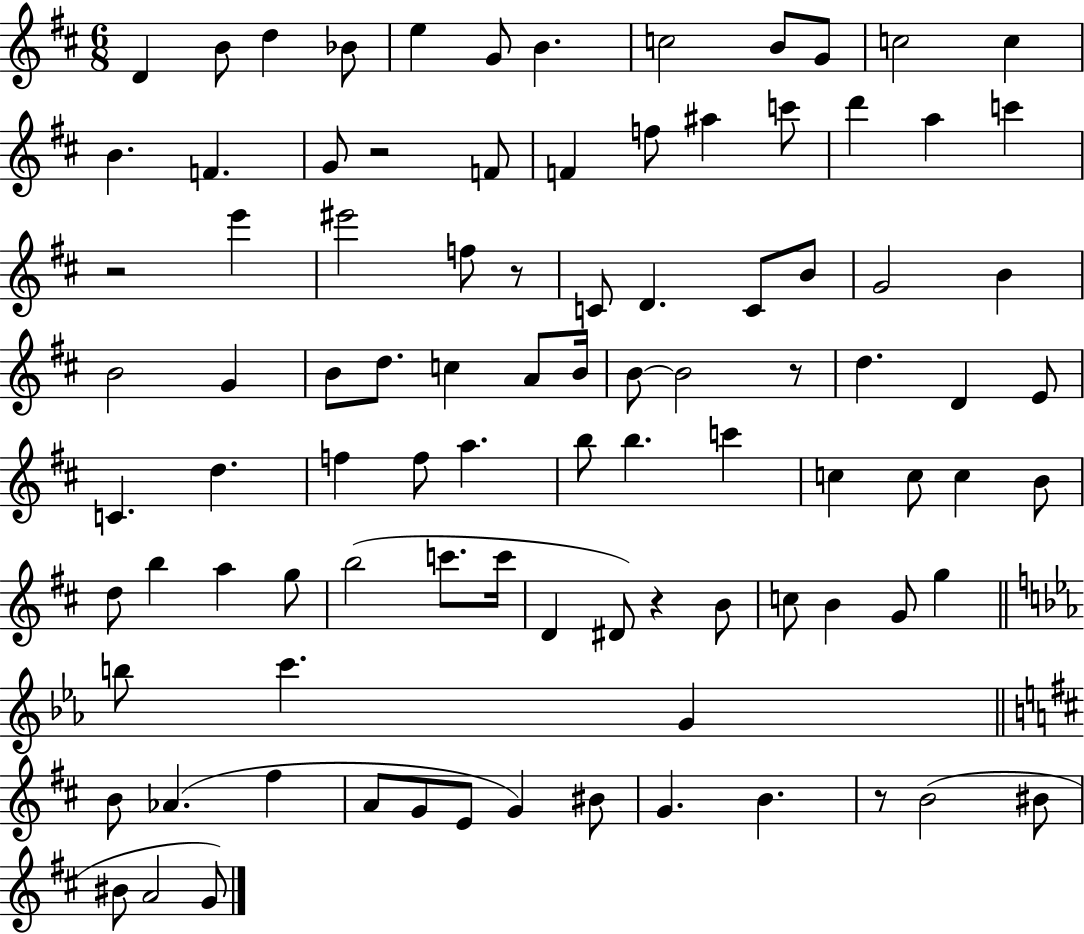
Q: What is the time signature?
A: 6/8